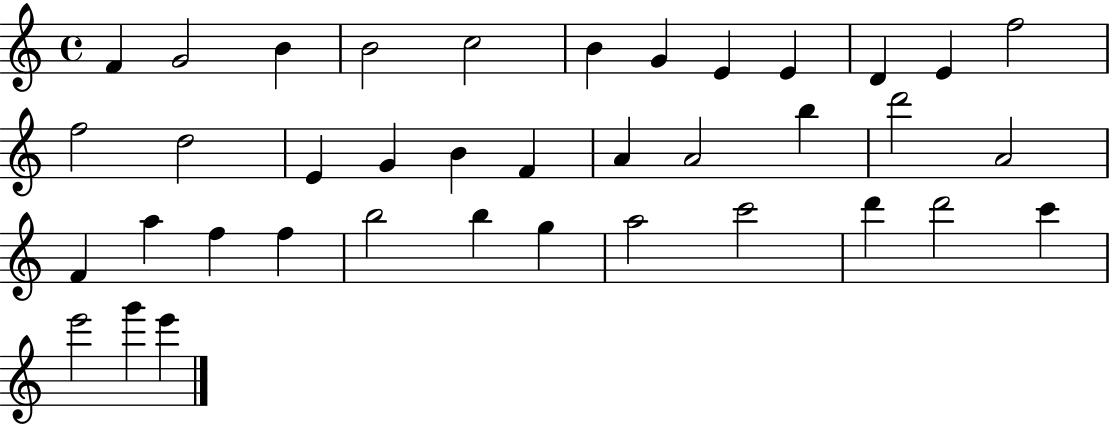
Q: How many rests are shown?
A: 0